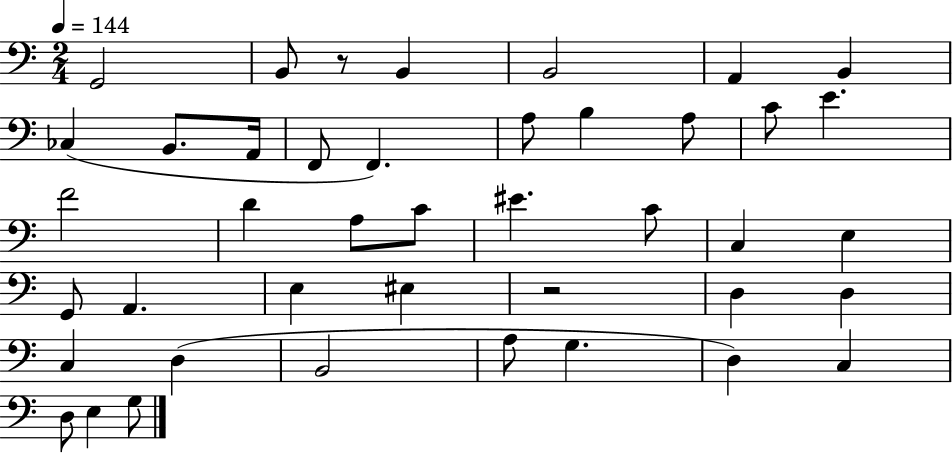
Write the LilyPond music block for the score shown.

{
  \clef bass
  \numericTimeSignature
  \time 2/4
  \key c \major
  \tempo 4 = 144
  g,2 | b,8 r8 b,4 | b,2 | a,4 b,4 | \break ces4( b,8. a,16 | f,8 f,4.) | a8 b4 a8 | c'8 e'4. | \break f'2 | d'4 a8 c'8 | eis'4. c'8 | c4 e4 | \break g,8 a,4. | e4 eis4 | r2 | d4 d4 | \break c4 d4( | b,2 | a8 g4. | d4) c4 | \break d8 e4 g8 | \bar "|."
}